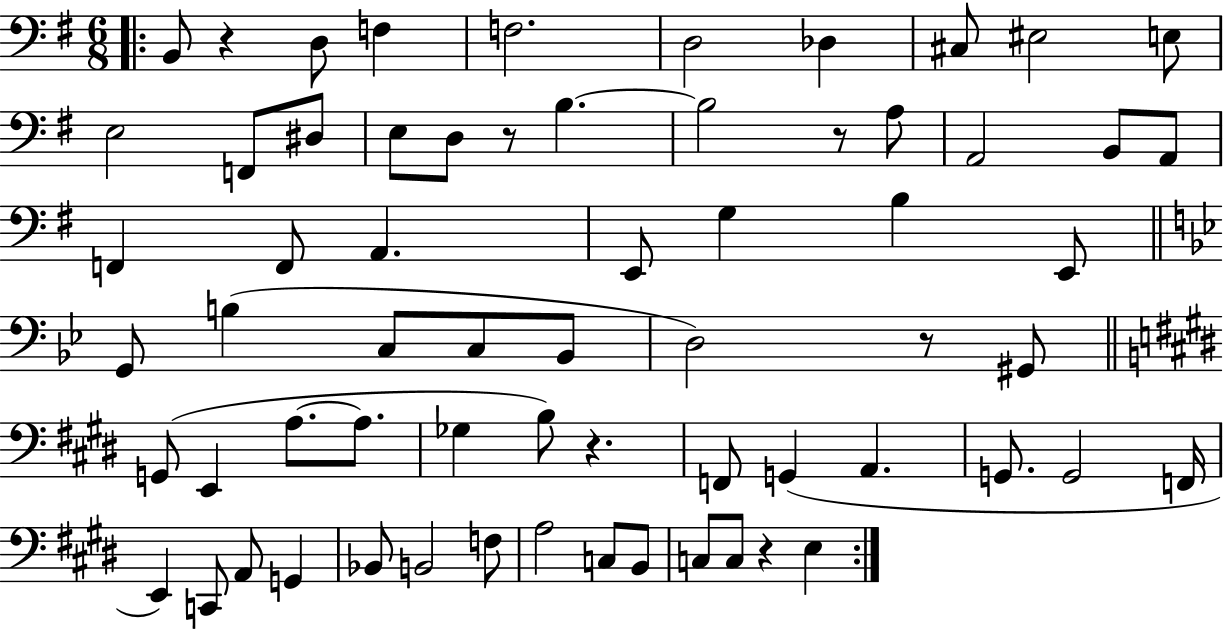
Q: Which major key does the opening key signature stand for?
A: G major